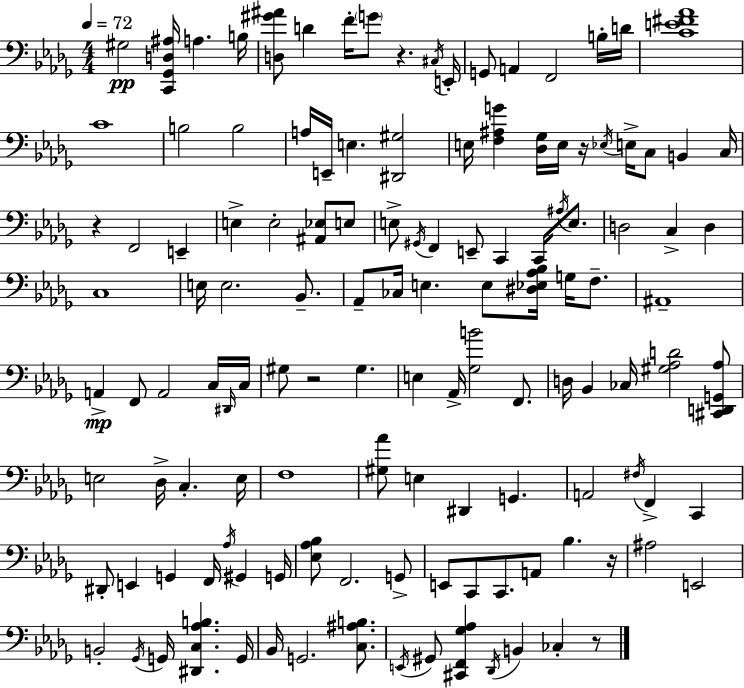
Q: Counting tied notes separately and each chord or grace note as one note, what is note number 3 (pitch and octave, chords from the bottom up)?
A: A3